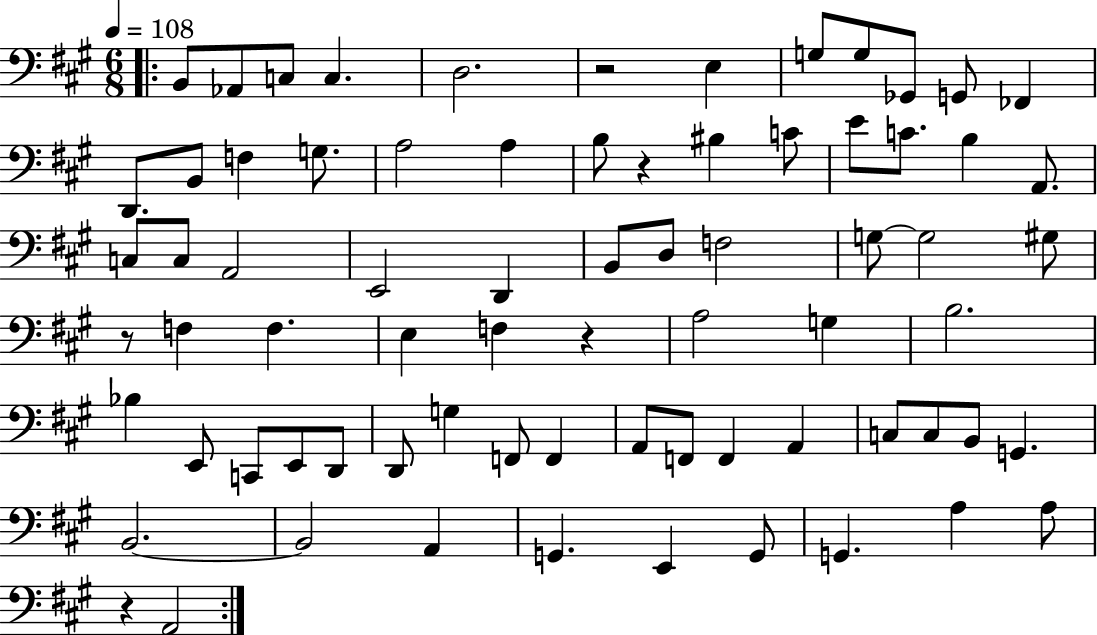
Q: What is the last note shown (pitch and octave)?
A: A2